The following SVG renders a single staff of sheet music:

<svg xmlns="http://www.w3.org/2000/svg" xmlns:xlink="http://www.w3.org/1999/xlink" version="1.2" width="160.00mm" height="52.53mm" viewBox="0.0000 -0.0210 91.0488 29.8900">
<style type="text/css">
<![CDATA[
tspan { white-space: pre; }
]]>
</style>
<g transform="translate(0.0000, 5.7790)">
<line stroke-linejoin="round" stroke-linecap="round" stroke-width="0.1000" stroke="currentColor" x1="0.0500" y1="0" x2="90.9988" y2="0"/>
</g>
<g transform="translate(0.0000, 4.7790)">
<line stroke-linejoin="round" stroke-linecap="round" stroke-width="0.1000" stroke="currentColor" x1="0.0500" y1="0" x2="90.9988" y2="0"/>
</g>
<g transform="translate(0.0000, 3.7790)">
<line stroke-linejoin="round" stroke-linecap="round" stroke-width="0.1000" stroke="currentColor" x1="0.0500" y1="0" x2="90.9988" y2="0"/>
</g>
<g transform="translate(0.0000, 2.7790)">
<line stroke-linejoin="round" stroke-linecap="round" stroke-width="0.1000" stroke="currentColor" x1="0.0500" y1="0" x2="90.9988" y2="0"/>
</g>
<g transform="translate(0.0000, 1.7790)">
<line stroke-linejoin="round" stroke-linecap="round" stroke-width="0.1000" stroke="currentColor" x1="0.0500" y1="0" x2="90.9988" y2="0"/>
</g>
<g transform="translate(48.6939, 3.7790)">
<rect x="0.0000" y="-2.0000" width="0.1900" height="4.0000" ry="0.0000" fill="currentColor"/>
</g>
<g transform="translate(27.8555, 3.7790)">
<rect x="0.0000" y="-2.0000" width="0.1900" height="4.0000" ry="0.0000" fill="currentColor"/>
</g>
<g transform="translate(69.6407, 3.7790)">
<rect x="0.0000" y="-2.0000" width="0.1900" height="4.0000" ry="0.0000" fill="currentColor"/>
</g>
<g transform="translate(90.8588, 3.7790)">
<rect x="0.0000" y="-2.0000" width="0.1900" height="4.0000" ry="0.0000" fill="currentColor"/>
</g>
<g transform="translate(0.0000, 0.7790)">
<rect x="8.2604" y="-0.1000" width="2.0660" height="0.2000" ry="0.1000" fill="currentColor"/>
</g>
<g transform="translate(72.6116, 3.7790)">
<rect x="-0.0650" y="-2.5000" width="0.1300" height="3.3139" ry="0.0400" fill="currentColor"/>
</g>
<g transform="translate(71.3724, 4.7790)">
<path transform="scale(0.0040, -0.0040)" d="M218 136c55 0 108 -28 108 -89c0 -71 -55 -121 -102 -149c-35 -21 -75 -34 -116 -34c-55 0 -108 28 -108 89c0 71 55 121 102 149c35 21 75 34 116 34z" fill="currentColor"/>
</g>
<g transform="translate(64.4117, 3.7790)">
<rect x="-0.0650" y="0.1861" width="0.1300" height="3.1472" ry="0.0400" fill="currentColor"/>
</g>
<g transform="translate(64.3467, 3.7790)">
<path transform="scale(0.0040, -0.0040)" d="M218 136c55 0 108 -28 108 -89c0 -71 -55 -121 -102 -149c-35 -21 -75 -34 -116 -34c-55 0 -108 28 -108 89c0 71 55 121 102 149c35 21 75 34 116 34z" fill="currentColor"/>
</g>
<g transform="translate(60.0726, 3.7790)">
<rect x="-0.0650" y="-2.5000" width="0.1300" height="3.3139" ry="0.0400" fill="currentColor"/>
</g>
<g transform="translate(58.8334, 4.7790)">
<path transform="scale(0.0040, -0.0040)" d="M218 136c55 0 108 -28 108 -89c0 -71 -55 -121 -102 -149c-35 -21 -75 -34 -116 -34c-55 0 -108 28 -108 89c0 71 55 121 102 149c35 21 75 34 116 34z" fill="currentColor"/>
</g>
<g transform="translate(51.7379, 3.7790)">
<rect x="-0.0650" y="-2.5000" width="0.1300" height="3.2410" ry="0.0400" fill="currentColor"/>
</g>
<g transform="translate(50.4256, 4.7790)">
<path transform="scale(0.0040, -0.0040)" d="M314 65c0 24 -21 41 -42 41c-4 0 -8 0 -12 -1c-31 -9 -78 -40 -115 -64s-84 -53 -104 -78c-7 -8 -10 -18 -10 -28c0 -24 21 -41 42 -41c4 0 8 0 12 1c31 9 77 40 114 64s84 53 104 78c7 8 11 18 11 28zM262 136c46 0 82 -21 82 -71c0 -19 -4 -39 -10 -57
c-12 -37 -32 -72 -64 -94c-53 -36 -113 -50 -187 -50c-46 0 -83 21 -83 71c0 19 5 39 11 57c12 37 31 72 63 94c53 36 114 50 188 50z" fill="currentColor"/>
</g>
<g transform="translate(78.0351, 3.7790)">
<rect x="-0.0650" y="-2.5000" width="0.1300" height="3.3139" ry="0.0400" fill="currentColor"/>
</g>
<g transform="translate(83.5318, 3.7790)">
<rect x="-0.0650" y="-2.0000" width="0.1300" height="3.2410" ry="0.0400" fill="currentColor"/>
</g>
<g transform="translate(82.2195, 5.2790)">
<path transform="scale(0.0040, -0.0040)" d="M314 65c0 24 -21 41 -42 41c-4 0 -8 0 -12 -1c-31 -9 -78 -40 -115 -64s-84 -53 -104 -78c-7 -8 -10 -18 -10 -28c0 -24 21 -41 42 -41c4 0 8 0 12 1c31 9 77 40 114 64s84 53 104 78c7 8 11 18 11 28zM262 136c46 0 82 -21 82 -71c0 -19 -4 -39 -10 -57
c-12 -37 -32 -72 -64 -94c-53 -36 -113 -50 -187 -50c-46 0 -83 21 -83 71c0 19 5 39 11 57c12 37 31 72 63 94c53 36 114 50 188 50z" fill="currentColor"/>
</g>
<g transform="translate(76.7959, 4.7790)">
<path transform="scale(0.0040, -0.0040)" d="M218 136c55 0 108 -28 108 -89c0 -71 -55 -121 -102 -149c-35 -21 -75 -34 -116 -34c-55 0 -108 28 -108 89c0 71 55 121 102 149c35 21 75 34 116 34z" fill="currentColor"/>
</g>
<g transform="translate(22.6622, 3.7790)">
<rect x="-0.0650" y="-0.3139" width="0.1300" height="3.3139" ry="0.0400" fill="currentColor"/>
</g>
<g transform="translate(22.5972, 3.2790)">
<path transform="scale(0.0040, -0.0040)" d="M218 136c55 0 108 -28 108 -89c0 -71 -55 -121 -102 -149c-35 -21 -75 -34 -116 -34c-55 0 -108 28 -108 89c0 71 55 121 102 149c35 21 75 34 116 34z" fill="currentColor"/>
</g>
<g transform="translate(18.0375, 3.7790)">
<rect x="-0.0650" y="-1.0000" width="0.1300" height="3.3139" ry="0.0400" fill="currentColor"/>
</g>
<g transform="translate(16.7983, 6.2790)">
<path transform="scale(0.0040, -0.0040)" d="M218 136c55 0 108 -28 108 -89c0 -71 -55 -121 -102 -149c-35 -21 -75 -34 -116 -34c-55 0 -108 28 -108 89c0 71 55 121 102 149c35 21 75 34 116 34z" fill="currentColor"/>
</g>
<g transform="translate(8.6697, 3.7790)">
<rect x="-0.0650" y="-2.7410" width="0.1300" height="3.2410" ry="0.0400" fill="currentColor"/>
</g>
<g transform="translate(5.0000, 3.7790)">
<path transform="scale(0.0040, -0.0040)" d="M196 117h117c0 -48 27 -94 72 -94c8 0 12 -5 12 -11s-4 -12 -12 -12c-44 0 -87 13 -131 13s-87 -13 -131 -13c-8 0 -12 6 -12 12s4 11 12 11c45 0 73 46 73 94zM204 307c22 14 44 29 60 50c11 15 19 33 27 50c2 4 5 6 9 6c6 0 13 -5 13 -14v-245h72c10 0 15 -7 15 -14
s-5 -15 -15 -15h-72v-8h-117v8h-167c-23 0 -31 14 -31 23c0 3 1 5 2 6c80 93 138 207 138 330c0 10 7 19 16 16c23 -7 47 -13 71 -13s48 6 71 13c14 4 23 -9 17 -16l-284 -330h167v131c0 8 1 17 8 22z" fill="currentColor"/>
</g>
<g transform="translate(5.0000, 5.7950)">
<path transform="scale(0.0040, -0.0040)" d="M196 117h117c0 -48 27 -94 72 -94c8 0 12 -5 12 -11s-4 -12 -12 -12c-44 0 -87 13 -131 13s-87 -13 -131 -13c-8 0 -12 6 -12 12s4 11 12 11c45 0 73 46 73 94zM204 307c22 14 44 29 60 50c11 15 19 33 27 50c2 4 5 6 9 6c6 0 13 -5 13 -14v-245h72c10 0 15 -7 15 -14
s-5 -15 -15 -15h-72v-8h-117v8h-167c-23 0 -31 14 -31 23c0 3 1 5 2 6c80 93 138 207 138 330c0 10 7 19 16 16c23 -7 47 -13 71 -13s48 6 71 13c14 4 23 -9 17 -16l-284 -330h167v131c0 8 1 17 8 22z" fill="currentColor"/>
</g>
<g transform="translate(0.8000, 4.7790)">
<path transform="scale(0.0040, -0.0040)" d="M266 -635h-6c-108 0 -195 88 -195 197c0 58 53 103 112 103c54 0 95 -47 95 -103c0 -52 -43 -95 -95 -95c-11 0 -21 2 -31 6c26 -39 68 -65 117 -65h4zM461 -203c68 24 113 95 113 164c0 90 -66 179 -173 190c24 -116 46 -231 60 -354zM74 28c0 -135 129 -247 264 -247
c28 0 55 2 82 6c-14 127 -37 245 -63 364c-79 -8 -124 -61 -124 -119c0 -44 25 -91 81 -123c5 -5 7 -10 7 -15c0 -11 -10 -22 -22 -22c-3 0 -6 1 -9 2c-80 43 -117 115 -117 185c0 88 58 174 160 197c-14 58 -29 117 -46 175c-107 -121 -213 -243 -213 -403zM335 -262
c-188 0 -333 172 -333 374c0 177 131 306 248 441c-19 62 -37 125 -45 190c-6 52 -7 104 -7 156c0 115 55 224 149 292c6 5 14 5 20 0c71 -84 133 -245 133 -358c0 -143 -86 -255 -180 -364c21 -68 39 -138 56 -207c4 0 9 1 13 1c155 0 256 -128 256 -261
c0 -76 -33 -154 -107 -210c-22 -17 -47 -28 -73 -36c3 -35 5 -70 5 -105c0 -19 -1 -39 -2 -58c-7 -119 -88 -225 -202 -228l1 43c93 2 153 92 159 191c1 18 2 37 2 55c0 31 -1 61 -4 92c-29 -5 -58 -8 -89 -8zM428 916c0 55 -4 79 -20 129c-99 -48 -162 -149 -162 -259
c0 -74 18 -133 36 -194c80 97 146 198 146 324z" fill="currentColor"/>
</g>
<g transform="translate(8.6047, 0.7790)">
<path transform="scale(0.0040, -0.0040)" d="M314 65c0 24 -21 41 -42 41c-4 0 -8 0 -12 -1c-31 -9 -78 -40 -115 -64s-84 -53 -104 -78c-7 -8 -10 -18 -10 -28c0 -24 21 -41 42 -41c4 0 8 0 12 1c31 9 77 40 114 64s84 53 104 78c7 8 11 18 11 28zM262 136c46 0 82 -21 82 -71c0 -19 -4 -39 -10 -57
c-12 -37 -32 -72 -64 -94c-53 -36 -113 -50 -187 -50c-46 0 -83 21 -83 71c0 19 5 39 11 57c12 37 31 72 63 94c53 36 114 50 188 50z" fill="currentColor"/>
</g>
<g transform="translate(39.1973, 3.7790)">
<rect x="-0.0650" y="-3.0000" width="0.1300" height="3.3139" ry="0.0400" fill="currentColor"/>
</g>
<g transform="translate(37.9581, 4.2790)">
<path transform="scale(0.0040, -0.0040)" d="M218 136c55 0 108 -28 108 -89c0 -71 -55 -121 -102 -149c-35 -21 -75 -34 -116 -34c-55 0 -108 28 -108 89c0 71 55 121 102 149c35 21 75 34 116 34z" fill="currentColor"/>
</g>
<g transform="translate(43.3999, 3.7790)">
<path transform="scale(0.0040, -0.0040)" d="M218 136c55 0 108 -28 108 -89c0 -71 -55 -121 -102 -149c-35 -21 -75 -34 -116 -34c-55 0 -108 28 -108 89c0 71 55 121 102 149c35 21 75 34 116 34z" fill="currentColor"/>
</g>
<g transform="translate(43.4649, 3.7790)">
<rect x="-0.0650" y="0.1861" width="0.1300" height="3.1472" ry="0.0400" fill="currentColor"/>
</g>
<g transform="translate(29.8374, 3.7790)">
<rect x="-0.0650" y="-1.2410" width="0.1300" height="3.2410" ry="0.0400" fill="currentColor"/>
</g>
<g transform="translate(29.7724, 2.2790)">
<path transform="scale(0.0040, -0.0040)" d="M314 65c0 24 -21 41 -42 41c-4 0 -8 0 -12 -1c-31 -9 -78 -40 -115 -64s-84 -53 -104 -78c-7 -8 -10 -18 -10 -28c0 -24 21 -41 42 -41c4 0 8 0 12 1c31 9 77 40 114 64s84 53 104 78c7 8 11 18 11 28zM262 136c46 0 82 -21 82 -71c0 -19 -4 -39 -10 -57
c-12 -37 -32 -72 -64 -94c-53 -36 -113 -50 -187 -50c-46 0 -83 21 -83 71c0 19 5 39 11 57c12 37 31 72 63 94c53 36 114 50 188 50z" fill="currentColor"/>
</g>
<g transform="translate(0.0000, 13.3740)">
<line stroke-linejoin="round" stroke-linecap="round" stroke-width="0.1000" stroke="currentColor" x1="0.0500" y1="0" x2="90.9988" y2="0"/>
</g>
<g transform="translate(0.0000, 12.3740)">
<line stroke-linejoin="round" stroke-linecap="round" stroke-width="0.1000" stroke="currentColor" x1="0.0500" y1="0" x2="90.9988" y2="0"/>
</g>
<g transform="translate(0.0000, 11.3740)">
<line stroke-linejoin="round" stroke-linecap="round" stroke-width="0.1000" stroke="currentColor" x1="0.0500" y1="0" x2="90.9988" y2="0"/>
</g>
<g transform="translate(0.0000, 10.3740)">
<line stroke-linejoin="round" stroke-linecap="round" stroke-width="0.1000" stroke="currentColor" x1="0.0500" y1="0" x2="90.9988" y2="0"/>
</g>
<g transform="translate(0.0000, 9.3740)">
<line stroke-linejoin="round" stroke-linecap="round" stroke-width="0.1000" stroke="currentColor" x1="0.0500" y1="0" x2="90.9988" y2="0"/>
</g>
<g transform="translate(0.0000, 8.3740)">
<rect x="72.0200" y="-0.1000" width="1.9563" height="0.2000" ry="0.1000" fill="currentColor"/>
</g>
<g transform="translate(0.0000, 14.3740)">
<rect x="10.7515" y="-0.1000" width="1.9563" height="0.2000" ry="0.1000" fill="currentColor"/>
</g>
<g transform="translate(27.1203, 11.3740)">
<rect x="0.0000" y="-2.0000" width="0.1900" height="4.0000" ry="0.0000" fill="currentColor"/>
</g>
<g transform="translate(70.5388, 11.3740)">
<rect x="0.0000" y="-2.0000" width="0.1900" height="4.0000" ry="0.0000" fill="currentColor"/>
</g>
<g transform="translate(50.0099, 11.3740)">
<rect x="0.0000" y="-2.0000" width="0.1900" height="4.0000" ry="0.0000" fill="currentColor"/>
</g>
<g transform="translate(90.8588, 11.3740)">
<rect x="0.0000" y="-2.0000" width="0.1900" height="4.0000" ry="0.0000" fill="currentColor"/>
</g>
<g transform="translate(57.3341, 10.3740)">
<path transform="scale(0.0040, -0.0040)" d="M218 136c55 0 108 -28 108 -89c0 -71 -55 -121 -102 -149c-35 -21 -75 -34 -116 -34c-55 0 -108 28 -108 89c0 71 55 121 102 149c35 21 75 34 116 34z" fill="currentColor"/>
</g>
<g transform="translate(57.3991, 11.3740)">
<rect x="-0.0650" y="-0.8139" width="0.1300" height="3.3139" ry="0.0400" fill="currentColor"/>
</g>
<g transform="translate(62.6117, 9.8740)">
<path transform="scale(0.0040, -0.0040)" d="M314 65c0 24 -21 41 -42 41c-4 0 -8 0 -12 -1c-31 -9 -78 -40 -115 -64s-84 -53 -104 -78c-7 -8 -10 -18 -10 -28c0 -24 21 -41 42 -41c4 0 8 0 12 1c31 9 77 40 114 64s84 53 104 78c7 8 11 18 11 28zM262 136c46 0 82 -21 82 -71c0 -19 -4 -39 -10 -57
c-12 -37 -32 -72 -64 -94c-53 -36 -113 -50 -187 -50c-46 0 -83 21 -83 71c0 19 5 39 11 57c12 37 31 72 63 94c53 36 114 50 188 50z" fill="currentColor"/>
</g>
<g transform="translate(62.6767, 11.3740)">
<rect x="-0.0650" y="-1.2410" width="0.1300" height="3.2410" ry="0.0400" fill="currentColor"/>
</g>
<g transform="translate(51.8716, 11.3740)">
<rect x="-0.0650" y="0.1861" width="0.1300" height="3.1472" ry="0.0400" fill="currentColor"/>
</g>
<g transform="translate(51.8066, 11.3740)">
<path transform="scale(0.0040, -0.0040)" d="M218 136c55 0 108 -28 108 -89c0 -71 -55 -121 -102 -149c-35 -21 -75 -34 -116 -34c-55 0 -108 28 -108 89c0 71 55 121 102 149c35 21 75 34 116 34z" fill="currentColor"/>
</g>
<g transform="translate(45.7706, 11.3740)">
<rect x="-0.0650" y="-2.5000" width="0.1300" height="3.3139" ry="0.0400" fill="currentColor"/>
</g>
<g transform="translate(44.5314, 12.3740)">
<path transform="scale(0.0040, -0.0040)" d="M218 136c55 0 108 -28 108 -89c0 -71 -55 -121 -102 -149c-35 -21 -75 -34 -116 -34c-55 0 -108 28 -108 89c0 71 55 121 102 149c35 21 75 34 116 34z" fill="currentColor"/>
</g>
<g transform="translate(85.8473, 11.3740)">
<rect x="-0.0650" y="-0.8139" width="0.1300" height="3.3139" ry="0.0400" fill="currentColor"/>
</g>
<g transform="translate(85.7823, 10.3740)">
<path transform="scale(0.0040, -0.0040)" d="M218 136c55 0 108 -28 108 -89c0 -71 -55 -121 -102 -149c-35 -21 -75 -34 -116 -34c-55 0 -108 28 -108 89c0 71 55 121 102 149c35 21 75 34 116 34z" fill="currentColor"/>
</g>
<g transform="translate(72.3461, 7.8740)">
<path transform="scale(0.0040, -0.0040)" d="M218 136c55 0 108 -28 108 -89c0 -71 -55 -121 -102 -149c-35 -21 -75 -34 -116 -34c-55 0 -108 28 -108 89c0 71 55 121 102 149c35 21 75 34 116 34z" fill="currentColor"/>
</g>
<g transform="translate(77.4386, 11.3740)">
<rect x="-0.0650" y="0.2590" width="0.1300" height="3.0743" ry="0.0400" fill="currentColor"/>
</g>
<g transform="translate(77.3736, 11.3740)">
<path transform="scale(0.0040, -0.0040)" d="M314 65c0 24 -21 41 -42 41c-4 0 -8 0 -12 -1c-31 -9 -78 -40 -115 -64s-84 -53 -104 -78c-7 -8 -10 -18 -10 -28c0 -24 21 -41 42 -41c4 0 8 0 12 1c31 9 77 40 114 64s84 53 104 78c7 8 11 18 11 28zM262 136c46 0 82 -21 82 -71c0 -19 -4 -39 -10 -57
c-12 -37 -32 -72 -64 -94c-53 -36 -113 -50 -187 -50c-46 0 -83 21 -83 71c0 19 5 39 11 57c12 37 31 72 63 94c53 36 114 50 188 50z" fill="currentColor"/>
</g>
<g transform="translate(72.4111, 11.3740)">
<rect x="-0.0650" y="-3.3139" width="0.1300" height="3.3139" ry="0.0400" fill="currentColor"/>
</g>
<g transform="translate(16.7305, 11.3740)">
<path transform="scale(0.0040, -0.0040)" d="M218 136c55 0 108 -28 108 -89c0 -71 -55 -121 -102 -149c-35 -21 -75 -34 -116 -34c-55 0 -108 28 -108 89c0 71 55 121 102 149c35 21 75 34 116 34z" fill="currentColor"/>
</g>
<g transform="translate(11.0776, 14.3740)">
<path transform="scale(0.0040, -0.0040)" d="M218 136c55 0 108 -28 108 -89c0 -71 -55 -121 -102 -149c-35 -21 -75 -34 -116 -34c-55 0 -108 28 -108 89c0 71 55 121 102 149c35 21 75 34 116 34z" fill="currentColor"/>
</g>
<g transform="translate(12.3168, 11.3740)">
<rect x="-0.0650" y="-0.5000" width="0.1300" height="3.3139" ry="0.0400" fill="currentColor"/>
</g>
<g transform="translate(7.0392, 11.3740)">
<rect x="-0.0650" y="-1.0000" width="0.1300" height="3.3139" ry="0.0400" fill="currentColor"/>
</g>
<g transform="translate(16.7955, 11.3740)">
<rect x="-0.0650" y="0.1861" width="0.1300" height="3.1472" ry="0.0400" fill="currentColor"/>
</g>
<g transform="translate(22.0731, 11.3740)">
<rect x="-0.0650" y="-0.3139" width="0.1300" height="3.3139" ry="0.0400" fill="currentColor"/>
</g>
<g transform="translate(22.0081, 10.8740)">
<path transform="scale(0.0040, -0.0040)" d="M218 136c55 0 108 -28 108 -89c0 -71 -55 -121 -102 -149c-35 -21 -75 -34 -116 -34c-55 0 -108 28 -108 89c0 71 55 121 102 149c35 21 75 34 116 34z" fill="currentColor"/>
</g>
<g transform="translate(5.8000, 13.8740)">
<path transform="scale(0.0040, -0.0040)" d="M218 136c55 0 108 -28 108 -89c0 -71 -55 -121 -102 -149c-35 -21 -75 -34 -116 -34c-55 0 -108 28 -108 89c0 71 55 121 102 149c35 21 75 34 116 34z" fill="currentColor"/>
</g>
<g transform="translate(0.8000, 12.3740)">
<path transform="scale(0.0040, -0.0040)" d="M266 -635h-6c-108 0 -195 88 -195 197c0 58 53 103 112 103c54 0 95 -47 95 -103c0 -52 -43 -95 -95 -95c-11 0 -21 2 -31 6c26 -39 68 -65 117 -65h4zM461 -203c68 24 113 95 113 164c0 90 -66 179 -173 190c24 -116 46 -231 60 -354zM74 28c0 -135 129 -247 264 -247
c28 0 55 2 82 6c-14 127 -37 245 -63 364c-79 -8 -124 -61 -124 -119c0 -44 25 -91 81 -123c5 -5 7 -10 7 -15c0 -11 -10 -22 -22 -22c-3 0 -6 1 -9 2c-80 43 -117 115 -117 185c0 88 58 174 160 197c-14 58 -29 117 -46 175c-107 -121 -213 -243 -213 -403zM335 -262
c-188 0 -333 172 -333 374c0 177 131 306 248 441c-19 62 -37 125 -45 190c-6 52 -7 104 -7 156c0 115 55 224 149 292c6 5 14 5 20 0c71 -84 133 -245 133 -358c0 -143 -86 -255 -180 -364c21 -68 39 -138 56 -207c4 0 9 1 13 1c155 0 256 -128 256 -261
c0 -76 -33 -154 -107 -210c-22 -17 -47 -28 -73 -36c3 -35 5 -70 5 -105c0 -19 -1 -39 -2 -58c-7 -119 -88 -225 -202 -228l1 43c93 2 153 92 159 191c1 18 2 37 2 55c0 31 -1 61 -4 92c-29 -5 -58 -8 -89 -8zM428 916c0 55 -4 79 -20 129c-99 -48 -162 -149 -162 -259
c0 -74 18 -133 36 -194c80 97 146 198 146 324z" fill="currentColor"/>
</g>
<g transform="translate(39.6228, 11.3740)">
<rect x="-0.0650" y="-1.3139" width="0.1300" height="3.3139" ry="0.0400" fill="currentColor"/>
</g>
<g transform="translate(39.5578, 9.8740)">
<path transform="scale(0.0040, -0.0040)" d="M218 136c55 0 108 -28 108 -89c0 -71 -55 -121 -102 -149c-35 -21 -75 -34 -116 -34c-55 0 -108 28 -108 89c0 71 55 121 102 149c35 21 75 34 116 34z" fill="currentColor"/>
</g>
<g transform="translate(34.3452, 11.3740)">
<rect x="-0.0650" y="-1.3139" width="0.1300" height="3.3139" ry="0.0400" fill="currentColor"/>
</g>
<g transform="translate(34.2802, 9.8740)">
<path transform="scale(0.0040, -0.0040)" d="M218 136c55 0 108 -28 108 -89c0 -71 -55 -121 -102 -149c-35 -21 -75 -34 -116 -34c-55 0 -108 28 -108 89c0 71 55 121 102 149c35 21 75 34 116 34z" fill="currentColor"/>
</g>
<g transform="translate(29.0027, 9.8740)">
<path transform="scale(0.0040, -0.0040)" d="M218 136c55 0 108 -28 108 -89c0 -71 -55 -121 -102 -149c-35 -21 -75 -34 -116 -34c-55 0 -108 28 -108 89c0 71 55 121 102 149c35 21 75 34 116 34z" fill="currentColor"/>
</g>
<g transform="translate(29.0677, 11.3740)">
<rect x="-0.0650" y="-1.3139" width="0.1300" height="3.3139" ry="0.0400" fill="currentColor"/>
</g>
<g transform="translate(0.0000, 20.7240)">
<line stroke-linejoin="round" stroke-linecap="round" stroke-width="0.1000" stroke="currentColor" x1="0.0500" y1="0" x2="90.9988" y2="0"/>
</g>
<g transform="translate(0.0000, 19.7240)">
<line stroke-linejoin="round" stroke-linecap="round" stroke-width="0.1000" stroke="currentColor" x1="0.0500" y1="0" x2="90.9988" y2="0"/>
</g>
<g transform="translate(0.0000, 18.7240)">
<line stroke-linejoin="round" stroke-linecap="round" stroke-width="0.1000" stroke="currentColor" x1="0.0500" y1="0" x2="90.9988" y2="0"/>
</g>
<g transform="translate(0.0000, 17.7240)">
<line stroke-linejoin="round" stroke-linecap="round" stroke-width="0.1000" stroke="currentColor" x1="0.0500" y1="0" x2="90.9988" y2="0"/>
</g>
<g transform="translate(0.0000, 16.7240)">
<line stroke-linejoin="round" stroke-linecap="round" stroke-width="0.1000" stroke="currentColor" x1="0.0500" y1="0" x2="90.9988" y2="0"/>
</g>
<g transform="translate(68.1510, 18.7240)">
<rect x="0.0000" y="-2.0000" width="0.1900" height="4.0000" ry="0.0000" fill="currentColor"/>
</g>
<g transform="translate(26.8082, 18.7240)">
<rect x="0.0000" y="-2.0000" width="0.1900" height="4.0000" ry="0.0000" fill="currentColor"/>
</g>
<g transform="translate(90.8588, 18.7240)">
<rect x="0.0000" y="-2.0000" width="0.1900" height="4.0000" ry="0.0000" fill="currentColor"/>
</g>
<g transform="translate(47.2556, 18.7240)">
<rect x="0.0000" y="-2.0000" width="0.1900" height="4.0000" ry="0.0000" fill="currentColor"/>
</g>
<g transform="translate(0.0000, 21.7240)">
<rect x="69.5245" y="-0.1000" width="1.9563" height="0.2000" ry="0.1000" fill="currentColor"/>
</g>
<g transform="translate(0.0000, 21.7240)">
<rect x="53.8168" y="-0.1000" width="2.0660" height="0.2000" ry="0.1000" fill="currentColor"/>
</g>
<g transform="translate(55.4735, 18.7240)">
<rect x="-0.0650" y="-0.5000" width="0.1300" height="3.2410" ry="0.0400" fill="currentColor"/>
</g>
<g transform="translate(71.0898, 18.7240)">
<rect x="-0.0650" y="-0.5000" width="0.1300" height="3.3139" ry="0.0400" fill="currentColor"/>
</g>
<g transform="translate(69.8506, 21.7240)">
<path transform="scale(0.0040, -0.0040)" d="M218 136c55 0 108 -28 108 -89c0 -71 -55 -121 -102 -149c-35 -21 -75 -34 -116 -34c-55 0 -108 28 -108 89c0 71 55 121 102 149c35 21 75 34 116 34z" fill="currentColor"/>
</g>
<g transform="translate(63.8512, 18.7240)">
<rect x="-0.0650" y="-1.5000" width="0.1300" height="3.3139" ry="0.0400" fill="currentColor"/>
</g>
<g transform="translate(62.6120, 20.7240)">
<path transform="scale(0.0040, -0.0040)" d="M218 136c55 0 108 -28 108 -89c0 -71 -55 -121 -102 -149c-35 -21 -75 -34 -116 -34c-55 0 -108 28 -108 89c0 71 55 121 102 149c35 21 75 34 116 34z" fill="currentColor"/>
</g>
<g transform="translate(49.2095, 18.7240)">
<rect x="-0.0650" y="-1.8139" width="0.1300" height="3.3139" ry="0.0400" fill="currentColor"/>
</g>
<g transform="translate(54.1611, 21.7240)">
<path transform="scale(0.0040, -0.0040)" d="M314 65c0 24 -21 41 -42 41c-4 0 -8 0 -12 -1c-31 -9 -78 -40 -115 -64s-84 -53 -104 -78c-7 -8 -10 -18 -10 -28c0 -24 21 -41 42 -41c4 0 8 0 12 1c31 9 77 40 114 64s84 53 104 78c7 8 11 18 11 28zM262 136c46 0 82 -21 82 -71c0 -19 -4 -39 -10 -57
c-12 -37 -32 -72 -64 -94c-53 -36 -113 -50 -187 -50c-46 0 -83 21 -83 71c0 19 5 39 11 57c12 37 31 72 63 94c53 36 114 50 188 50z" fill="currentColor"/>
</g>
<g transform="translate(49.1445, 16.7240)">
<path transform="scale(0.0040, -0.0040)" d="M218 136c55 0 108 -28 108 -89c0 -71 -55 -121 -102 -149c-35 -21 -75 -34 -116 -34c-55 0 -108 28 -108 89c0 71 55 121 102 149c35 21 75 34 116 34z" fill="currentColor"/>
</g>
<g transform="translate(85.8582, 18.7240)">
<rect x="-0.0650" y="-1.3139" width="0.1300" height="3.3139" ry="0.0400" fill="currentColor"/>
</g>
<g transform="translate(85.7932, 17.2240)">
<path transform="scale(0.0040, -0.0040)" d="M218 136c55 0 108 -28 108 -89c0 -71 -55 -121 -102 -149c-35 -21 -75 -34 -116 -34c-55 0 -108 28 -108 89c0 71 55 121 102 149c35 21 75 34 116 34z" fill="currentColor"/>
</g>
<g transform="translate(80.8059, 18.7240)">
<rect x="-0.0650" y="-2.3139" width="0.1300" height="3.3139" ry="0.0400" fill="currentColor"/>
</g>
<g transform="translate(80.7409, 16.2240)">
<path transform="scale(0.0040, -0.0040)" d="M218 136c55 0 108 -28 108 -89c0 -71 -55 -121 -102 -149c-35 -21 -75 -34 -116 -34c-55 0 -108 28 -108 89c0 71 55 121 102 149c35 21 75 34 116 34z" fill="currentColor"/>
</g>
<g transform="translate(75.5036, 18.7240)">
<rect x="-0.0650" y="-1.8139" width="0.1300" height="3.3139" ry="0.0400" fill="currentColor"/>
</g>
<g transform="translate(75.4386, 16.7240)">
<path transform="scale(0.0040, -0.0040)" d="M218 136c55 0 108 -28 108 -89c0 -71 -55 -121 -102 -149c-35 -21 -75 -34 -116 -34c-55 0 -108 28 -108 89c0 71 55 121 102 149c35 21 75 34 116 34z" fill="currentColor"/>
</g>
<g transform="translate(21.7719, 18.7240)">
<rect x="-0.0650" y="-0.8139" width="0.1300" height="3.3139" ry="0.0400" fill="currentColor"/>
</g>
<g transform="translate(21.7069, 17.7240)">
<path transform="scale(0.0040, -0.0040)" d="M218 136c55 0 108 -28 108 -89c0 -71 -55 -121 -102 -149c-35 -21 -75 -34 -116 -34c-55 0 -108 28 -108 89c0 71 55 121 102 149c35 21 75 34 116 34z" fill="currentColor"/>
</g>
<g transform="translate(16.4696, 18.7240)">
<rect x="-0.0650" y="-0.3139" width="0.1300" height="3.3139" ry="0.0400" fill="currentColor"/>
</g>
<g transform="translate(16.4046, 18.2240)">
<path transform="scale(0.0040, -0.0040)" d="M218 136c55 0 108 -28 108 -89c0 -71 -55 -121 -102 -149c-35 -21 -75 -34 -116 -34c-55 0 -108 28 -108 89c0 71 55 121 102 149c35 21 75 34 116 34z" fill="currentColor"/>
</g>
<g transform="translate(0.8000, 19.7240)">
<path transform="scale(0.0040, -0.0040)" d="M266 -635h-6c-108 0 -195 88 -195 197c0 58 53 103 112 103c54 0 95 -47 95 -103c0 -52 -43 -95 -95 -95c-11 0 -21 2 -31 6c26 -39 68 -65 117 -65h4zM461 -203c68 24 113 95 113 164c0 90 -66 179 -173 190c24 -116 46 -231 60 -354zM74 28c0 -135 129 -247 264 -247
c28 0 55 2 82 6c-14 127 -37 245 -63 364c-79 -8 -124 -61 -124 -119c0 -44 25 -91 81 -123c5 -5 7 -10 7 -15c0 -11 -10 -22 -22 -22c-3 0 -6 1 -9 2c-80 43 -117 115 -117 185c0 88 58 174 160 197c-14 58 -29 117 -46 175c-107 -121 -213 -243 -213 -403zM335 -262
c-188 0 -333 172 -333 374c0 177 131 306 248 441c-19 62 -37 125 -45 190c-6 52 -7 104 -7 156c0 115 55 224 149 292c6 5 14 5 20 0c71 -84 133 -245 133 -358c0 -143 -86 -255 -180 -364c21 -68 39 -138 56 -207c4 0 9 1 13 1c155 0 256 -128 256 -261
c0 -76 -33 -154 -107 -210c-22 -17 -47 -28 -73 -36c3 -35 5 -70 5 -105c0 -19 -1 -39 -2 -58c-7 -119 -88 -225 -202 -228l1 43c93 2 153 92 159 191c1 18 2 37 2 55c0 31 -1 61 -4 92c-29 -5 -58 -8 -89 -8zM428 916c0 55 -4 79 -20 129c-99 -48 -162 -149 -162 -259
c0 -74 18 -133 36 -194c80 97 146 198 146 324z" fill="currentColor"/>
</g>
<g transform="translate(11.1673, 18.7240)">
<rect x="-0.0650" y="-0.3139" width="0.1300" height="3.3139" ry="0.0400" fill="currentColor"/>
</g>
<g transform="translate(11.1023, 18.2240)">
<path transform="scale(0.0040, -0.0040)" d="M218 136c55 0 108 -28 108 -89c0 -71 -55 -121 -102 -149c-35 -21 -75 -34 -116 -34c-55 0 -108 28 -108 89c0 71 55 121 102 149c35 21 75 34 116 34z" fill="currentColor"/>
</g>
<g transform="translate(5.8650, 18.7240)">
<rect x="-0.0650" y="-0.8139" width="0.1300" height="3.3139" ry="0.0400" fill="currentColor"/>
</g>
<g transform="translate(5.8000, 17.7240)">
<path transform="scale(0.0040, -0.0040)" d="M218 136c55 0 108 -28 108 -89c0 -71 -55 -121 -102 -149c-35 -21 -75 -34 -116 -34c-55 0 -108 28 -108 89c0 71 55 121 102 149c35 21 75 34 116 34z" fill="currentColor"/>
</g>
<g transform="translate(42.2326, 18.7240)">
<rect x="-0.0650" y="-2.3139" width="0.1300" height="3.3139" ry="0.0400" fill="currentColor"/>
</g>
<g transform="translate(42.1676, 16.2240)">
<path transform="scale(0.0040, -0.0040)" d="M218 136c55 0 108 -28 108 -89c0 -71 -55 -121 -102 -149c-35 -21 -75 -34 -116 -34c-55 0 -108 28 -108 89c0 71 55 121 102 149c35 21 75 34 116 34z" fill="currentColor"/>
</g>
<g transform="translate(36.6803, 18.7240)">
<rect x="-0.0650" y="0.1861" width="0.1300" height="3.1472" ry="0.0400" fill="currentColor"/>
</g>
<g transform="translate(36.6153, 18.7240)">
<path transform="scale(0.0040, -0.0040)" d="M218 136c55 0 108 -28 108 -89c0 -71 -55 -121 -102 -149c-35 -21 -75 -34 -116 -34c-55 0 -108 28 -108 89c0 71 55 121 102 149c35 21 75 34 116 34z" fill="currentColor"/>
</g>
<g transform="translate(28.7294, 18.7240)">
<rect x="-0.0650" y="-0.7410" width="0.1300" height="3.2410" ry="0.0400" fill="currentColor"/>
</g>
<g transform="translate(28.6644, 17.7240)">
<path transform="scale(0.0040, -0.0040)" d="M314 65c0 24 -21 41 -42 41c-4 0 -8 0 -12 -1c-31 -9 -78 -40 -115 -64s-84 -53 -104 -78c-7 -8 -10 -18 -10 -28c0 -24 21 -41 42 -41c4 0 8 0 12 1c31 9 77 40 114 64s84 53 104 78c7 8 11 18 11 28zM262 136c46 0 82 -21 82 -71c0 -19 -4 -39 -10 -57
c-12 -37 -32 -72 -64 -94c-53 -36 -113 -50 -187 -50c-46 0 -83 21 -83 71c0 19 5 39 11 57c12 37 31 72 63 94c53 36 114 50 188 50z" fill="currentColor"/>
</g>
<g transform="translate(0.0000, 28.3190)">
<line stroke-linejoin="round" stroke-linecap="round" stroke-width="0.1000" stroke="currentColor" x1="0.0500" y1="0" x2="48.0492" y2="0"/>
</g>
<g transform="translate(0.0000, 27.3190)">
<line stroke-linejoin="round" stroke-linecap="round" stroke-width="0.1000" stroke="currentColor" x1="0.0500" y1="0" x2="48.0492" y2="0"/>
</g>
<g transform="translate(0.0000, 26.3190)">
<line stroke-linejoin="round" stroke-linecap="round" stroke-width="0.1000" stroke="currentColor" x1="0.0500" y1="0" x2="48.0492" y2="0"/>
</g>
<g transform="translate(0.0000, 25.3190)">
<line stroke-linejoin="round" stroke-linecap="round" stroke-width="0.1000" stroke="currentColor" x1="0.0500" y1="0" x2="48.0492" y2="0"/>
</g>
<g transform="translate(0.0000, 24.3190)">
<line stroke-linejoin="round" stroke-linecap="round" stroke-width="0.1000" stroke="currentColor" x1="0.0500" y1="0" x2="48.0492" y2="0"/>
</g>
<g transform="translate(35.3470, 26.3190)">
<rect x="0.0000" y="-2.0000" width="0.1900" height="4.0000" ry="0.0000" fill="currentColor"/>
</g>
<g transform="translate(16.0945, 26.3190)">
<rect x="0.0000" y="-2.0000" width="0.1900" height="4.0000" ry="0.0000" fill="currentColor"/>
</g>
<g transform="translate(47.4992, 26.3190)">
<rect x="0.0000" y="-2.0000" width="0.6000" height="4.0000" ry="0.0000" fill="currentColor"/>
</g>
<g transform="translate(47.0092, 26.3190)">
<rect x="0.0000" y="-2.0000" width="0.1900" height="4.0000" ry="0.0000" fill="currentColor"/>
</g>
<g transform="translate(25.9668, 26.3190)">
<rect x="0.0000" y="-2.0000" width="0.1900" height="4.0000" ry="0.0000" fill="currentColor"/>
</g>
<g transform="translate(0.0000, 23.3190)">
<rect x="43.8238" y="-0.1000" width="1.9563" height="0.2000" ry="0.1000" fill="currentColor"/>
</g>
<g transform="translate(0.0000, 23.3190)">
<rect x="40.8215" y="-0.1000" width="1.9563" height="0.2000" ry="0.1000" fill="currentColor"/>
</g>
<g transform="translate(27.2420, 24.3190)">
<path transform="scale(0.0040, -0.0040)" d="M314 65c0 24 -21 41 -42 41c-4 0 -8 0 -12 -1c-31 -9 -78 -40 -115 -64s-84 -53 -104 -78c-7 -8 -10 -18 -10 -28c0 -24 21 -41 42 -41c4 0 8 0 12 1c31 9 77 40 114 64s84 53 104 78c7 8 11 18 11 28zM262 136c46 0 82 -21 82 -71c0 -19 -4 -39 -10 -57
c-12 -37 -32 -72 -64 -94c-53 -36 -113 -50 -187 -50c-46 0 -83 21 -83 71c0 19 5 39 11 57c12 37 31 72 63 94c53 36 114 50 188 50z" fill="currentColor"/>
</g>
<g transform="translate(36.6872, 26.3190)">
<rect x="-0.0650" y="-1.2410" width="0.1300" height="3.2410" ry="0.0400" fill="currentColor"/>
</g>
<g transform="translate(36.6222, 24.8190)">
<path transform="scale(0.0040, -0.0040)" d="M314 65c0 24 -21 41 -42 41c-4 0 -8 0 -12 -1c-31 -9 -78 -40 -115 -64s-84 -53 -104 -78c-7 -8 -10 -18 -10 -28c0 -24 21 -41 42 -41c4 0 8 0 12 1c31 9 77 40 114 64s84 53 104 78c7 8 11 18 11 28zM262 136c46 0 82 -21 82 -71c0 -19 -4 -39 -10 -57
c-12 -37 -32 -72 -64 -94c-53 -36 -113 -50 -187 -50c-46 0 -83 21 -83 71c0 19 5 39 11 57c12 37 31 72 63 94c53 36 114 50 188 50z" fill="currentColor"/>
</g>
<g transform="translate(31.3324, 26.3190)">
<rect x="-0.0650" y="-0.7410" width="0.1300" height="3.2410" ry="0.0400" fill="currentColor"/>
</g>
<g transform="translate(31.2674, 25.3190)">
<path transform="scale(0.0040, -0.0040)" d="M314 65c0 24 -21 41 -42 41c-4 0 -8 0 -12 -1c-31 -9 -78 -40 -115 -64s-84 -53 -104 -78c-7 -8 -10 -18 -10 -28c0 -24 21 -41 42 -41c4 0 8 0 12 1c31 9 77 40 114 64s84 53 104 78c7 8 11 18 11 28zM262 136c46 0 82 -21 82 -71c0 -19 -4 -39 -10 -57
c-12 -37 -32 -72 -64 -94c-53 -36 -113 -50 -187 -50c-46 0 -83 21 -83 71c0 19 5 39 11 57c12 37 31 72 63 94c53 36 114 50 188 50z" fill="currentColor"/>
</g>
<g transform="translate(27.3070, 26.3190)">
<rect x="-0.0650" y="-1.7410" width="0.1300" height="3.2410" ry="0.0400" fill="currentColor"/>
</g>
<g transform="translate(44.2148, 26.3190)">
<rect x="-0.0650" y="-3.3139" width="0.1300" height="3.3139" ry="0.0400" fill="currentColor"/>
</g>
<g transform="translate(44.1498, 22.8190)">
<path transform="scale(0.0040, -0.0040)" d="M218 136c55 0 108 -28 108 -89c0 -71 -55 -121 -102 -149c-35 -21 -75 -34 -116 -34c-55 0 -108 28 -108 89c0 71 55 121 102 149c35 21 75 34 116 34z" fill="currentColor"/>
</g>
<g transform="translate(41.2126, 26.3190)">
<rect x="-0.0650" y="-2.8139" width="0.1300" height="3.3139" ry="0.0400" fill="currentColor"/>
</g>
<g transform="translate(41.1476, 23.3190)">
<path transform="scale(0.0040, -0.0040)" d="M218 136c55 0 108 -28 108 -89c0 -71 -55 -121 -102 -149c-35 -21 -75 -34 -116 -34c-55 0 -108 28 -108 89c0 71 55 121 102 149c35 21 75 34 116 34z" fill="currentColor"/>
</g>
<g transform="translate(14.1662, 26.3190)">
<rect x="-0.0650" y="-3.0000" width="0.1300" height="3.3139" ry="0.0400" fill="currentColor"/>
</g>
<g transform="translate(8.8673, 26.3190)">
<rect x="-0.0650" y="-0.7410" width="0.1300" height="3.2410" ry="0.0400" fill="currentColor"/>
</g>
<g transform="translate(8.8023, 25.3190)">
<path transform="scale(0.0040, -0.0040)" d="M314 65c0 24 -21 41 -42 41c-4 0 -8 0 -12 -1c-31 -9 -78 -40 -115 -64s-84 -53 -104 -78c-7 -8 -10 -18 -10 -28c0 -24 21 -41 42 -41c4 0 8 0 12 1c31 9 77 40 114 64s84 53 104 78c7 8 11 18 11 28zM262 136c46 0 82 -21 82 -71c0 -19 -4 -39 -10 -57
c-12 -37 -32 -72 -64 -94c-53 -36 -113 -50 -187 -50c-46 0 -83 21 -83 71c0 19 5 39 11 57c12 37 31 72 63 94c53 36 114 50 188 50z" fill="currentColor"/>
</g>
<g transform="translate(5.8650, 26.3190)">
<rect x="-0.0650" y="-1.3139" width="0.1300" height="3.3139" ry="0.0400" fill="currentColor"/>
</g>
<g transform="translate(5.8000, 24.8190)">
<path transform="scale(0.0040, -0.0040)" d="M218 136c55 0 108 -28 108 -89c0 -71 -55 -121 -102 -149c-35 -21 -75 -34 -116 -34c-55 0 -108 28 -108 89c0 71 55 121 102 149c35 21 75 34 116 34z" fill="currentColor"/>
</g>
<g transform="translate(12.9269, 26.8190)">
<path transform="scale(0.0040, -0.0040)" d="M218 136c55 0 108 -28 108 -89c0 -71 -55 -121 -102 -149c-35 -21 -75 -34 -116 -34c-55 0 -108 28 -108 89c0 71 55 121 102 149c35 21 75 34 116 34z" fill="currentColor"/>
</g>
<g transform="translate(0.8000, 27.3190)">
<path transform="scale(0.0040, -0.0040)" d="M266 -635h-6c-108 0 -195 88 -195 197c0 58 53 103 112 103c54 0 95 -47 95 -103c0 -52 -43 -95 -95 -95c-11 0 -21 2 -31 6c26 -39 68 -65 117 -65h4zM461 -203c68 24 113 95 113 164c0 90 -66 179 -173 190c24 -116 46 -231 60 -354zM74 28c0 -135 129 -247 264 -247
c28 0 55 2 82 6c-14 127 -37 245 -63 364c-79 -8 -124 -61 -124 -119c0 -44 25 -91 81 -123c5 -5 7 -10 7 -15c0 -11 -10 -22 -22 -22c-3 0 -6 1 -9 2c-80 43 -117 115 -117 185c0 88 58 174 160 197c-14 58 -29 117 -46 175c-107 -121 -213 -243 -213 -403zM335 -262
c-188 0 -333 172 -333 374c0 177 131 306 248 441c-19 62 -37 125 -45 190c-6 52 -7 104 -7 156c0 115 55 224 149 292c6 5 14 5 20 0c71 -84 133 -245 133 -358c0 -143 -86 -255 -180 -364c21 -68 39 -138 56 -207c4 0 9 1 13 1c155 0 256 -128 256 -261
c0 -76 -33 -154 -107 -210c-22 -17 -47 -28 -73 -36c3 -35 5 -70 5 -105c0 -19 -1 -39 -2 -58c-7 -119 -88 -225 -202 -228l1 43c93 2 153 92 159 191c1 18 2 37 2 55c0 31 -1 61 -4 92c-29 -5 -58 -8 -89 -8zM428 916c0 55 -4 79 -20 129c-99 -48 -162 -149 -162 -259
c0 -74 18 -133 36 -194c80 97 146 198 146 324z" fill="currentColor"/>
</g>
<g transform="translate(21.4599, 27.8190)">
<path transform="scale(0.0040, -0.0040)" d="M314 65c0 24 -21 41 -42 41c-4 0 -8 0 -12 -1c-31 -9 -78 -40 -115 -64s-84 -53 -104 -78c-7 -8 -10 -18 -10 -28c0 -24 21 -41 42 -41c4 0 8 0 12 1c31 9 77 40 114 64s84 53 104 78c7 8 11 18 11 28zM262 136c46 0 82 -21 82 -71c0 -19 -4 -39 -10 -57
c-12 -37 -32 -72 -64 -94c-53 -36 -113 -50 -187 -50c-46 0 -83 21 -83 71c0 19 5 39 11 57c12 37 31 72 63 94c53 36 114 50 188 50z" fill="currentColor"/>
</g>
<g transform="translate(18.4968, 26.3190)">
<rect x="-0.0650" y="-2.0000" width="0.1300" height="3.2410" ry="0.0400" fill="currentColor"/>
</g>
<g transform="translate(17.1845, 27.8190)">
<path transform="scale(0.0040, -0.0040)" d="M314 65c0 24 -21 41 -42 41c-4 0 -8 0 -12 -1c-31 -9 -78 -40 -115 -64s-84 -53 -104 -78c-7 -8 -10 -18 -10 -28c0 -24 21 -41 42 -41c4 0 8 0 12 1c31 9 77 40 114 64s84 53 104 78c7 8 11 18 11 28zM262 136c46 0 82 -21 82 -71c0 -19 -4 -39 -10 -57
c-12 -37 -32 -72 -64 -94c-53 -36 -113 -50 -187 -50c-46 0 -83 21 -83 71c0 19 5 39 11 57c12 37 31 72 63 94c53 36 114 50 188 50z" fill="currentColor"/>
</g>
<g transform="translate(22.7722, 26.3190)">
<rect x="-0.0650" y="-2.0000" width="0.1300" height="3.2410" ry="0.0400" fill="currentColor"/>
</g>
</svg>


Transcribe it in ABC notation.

X:1
T:
M:4/4
L:1/8
K:C
a4 D2 c2 | e4 A2 B2 | G4 G2 B2 | G2 G2 F4 |
D2 C2 B2 c2 | e2 e2 e2 G2 | B2 d2 e4 | b2 B4 d2 |
d2 c2 c2 d2 | d4 B2 g2 | f2 C4 E2 | C2 f2 g2 e2 |
e2 d4 A2 | F4 F4 | f4 d4 | e4 a2 b2 |]